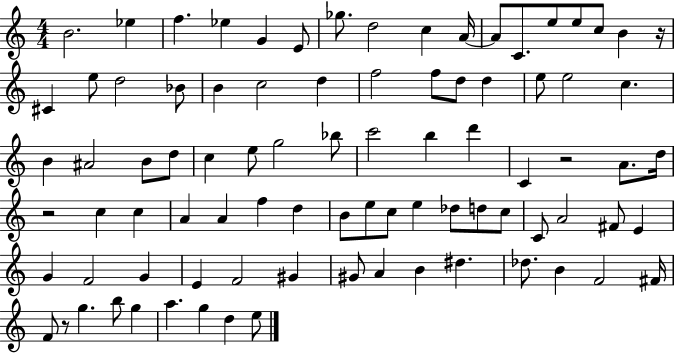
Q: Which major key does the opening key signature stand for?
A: C major